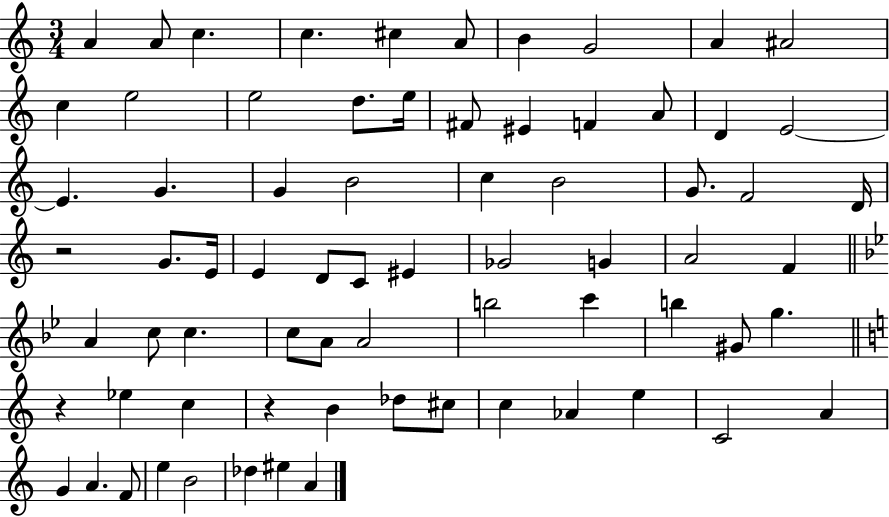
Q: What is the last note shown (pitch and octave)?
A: A4